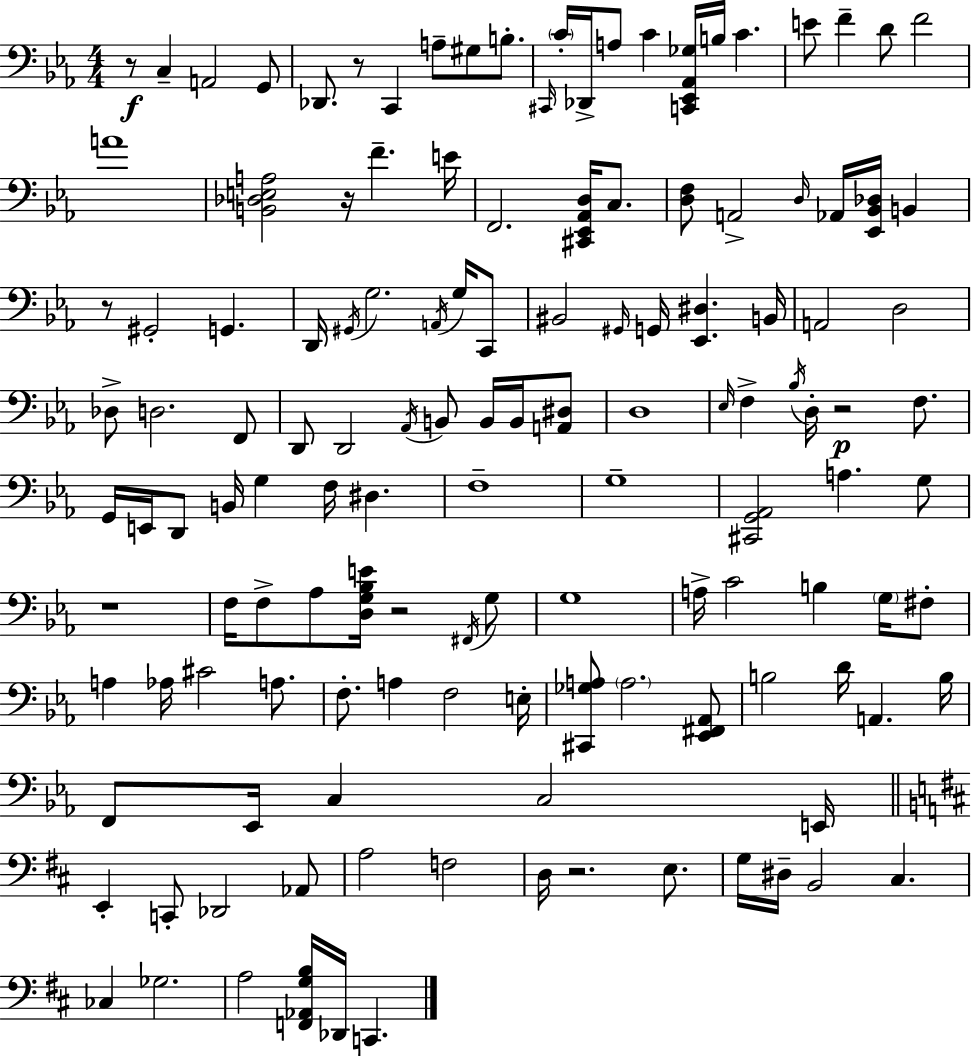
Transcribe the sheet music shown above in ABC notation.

X:1
T:
M:4/4
L:1/8
K:Eb clef=bass
!f!z !tenuto!C,2 =A,,4 G,, | _D,,3/2 z C,,2 !tenuto!=A, ^G, .=B,3/2 | {^C,,/2} .=C/2 !accent!_D,,/2 =A, =C2 [=C,,E,,_A,,_G,]/2 =B,/2 =C3 | =E !tenuto!F2 D F4 |
=A8 | [=B,,_D,=E,=A,]4 z/2 !tenuto!F3 =E/2 | F,,6 [^C,,E,,A,,D,]/2 =C,3/2 | [D,F,] !accent!=A,,4 {D,/2} _A,,/2 [E,,B,,_D,]/2 =B,,2 |
z .^G,,4 =G,,3 | D,,/2 {/^G,,/2} =G,6 {/=A,,/2} =G,/2 C,, | ^B,,4 {^G,,/2} =G,,/2 [E,,^D,]3 =B,,/2 | =A,,4 D,4 |
!accent!_D, =D,6 F,, | D,, D,,4 {/A,,/2} =B,, =B,,/2 =B,,/2 [=A,,^D,] | D,8 | {E,/2} !accent!F,2 {/B,/2} .D,/2 !p!z4 F,3/2 |
G,,/2 =E,,/2 D,, =B,,/2 G,2 F,/2 ^D,3 | !tenuto!F,8 | !tenuto!G,8 | [^C,,G,,A,,]4 =A,3 G, |
z8 | F,/2 !accent!F, A, [D,G,B,=E]/2 z4 {/^F,,/2} G, | G,8 | !accent!=A,/2 C4 =B,2 G,/2 .^F, |
=A,2 _A,/2 ^C4 =A,3/2 | .F,3/2 =A,2 F,4 .=E,/2 | [^C,,_G,=A,] =A,6 [E,,^F,,_A,,] | =B,4 D/2 =A,,3 =B,/2 |
F,, E,,/2 C,2 C,4 =E,,/2 ||
K:Bm clef=bass
.E,,2 .=C,, _D,,4 _A,, | A,4 =F,4 | D,/2 z6 E,3/2 | G,/2 !tenuto!^D,/2 B,,4 C,3 |
_C,2 _G,6 | A,4 [=F,,_A,,G,B,]/2 _D,,/2 =C,,3 |]